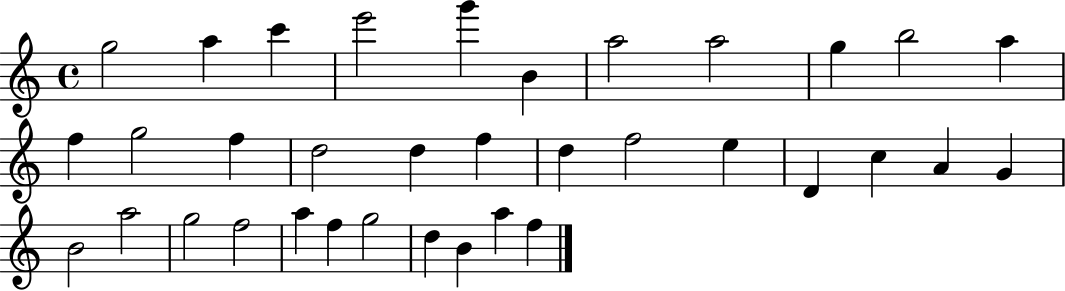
G5/h A5/q C6/q E6/h G6/q B4/q A5/h A5/h G5/q B5/h A5/q F5/q G5/h F5/q D5/h D5/q F5/q D5/q F5/h E5/q D4/q C5/q A4/q G4/q B4/h A5/h G5/h F5/h A5/q F5/q G5/h D5/q B4/q A5/q F5/q